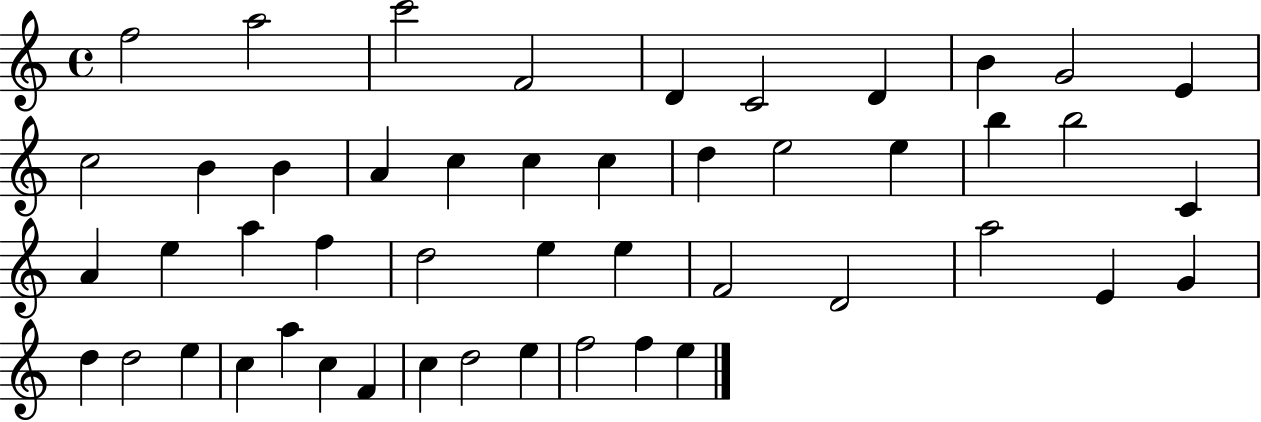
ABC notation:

X:1
T:
M:C
L:1/8
K:C
f4 a4 | c'4 F4 | D2 C4 D2 | B2 G4 E2 |
c4 B2 B2 | A2 c2 c2 c2 | d2 e4 e2 | b2 b4 C2 |
A2 e2 a2 f2 | d4 e2 e2 | F4 D4 | a4 E2 G2 |
d2 d4 e2 | c2 a2 c2 F2 | c2 d4 e2 | f4 f2 e2 |]